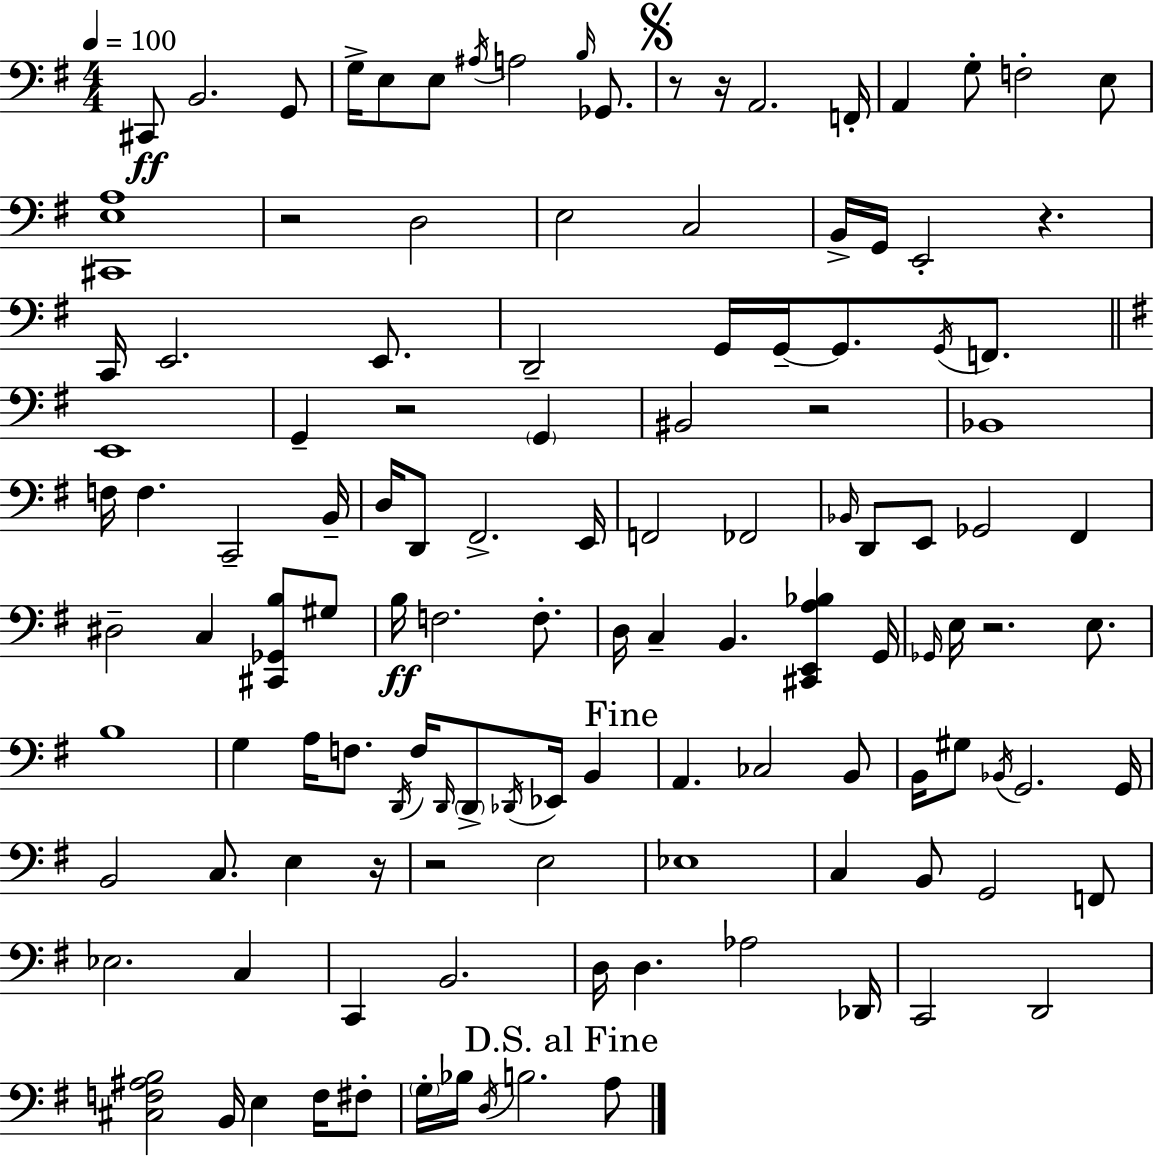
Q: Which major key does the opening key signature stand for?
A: G major